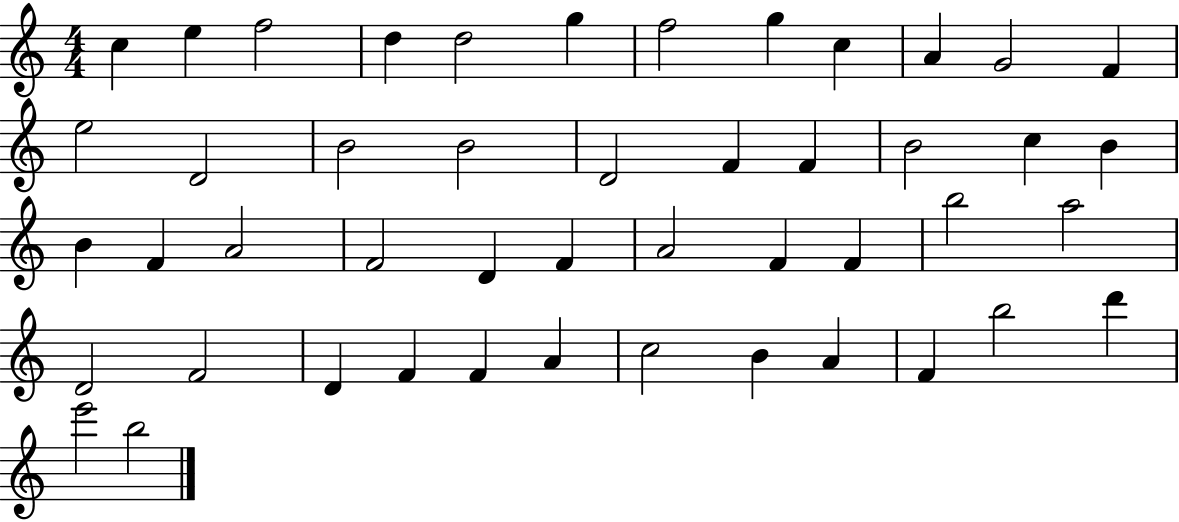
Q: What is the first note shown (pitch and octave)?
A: C5